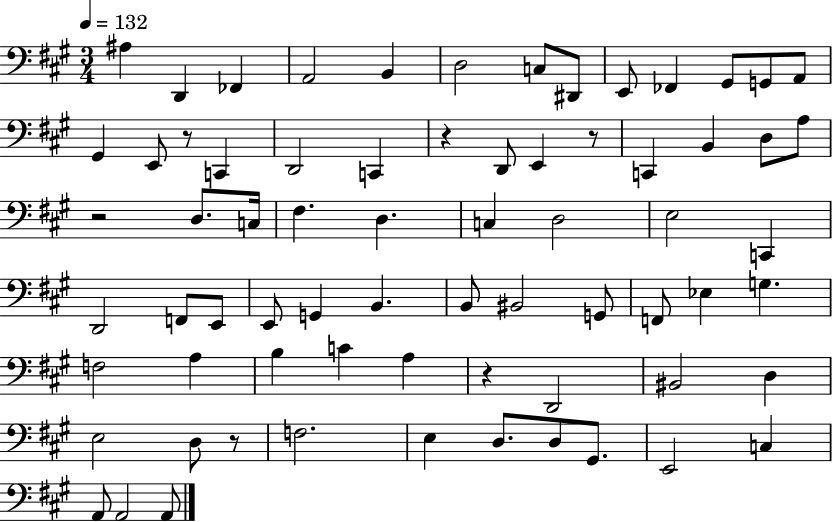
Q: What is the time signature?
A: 3/4